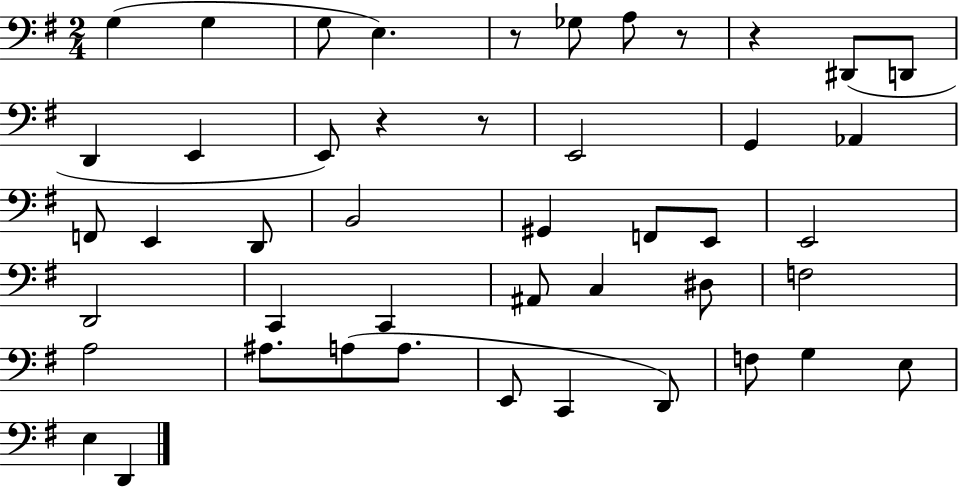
{
  \clef bass
  \numericTimeSignature
  \time 2/4
  \key g \major
  g4( g4 | g8 e4.) | r8 ges8 a8 r8 | r4 dis,8( d,8 | \break d,4 e,4 | e,8) r4 r8 | e,2 | g,4 aes,4 | \break f,8 e,4 d,8 | b,2 | gis,4 f,8 e,8 | e,2 | \break d,2 | c,4 c,4 | ais,8 c4 dis8 | f2 | \break a2 | ais8. a8( a8. | e,8 c,4 d,8) | f8 g4 e8 | \break e4 d,4 | \bar "|."
}